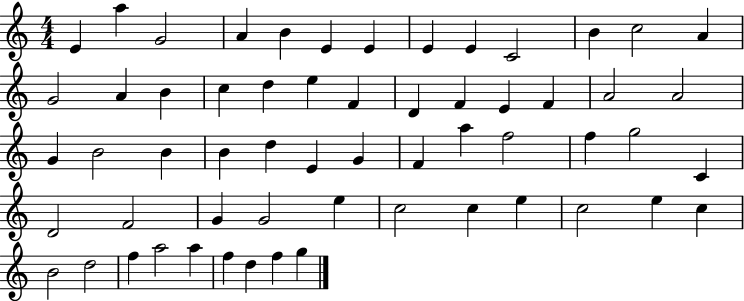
E4/q A5/q G4/h A4/q B4/q E4/q E4/q E4/q E4/q C4/h B4/q C5/h A4/q G4/h A4/q B4/q C5/q D5/q E5/q F4/q D4/q F4/q E4/q F4/q A4/h A4/h G4/q B4/h B4/q B4/q D5/q E4/q G4/q F4/q A5/q F5/h F5/q G5/h C4/q D4/h F4/h G4/q G4/h E5/q C5/h C5/q E5/q C5/h E5/q C5/q B4/h D5/h F5/q A5/h A5/q F5/q D5/q F5/q G5/q